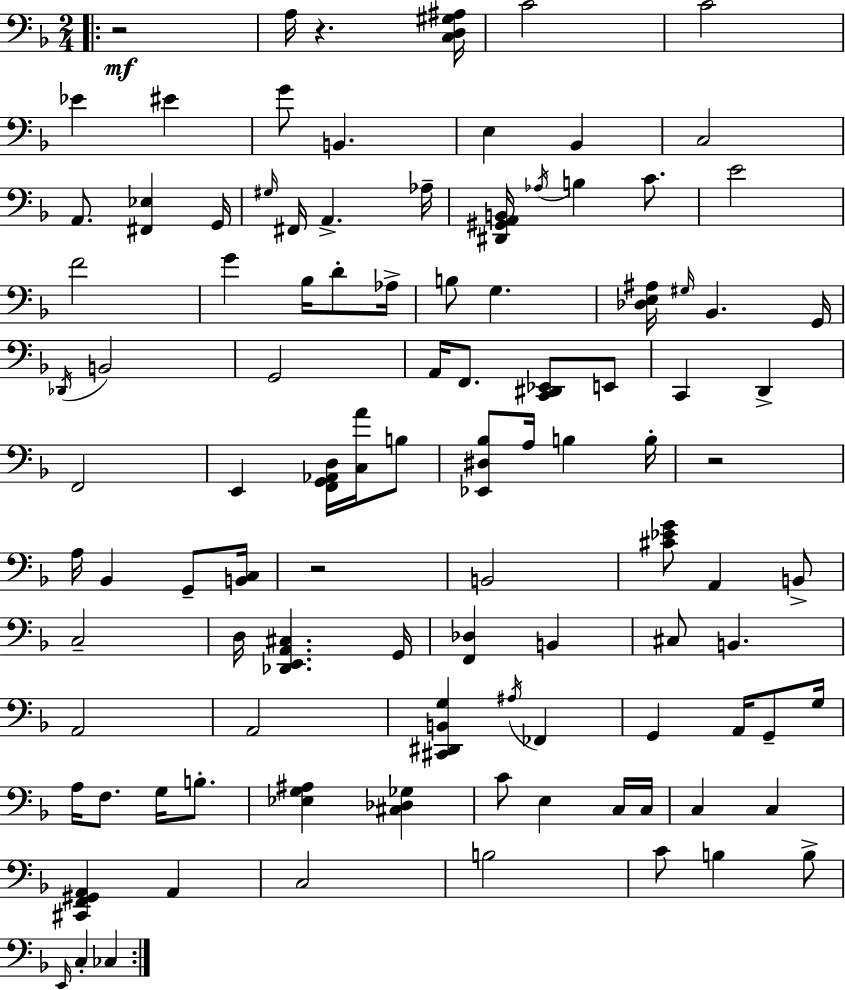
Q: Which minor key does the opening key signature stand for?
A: D minor